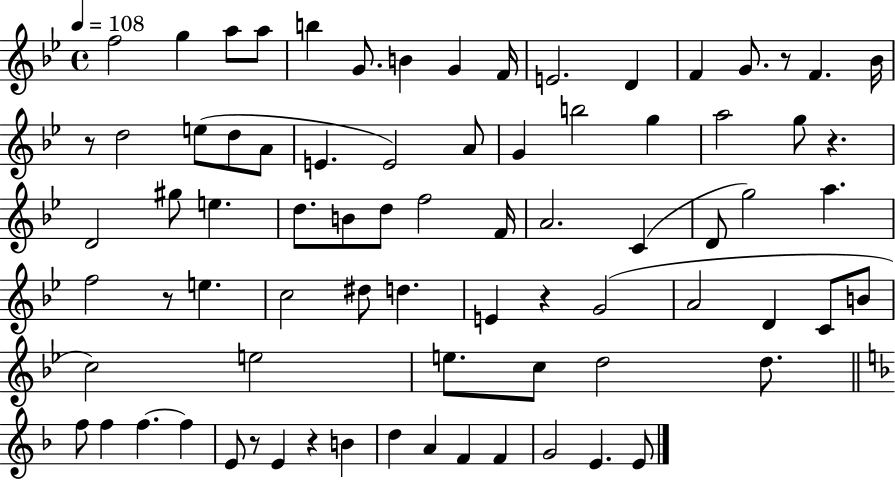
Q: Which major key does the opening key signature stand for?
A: Bb major